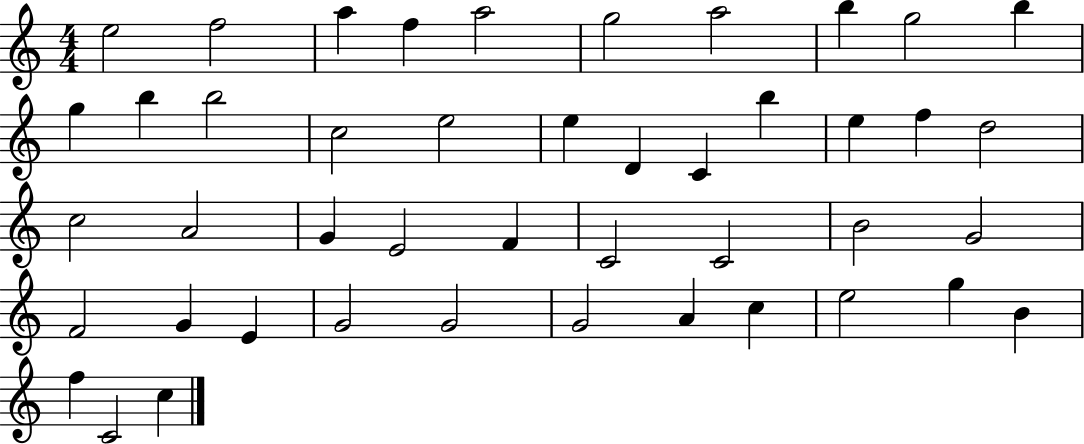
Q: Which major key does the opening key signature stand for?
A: C major